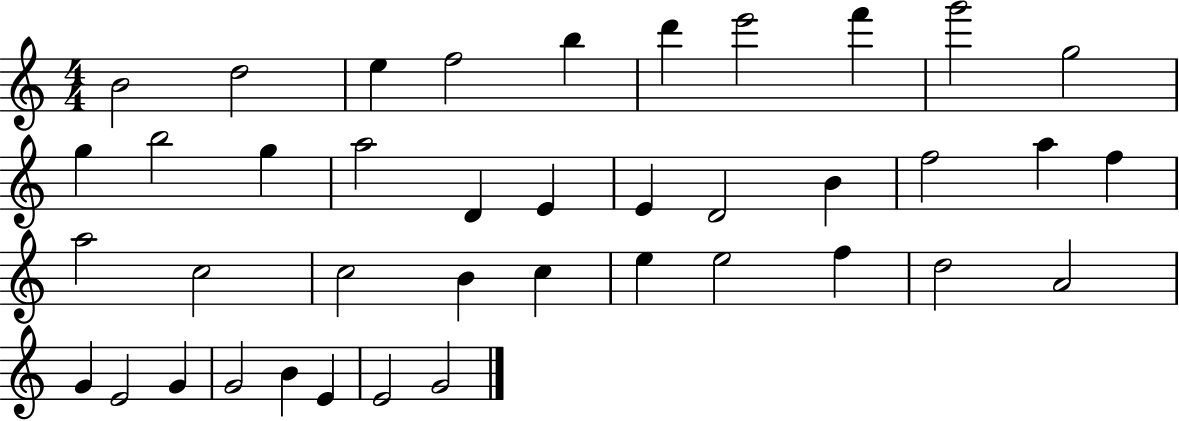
X:1
T:
M:4/4
L:1/8
K:C
B4 d4 | e2 f4 b2 | d'2 e'4 f'2 | g'4 g4 |
g2 b4 g2 | a4 D2 E2 | E2 D4 B2 | f4 a2 f2 |
a4 c4 | c4 B2 c2 | e2 e4 f2 | d4 A4 |
G2 E4 G2 | G4 B2 E2 | E4 G4 |]